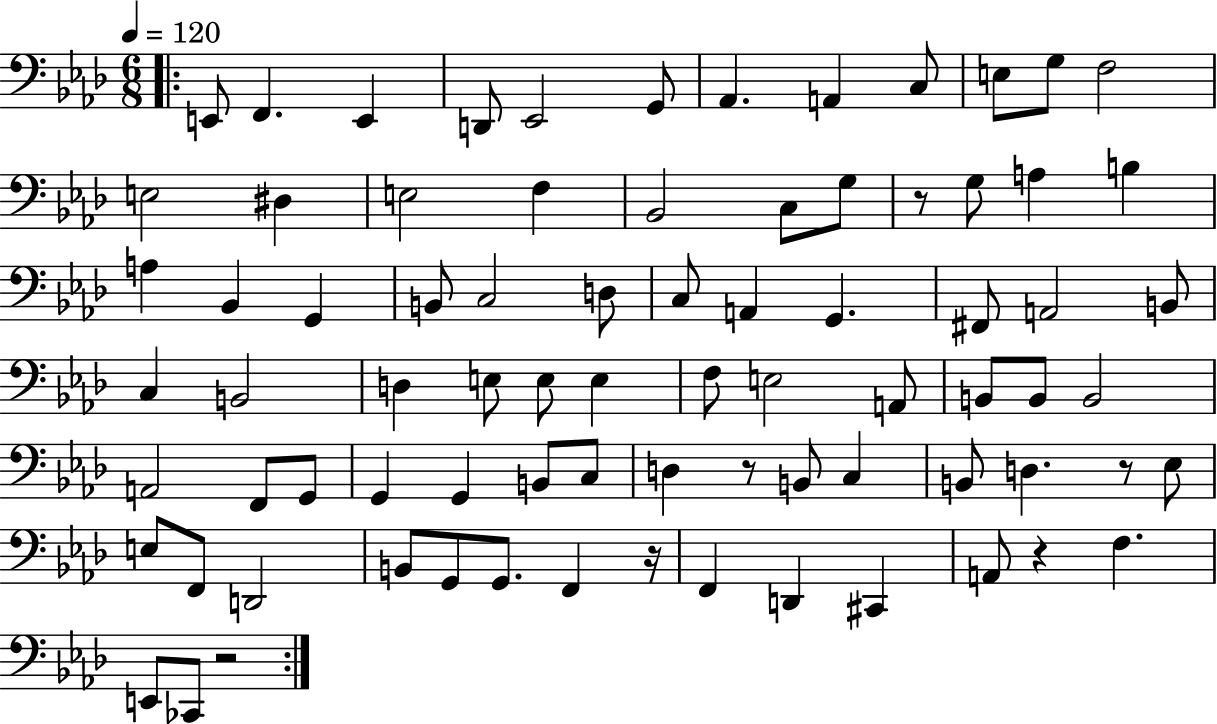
{
  \clef bass
  \numericTimeSignature
  \time 6/8
  \key aes \major
  \tempo 4 = 120
  \repeat volta 2 { \bar ".|:" e,8 f,4. e,4 | d,8 ees,2 g,8 | aes,4. a,4 c8 | e8 g8 f2 | \break e2 dis4 | e2 f4 | bes,2 c8 g8 | r8 g8 a4 b4 | \break a4 bes,4 g,4 | b,8 c2 d8 | c8 a,4 g,4. | fis,8 a,2 b,8 | \break c4 b,2 | d4 e8 e8 e4 | f8 e2 a,8 | b,8 b,8 b,2 | \break a,2 f,8 g,8 | g,4 g,4 b,8 c8 | d4 r8 b,8 c4 | b,8 d4. r8 ees8 | \break e8 f,8 d,2 | b,8 g,8 g,8. f,4 r16 | f,4 d,4 cis,4 | a,8 r4 f4. | \break e,8 ces,8 r2 | }
}